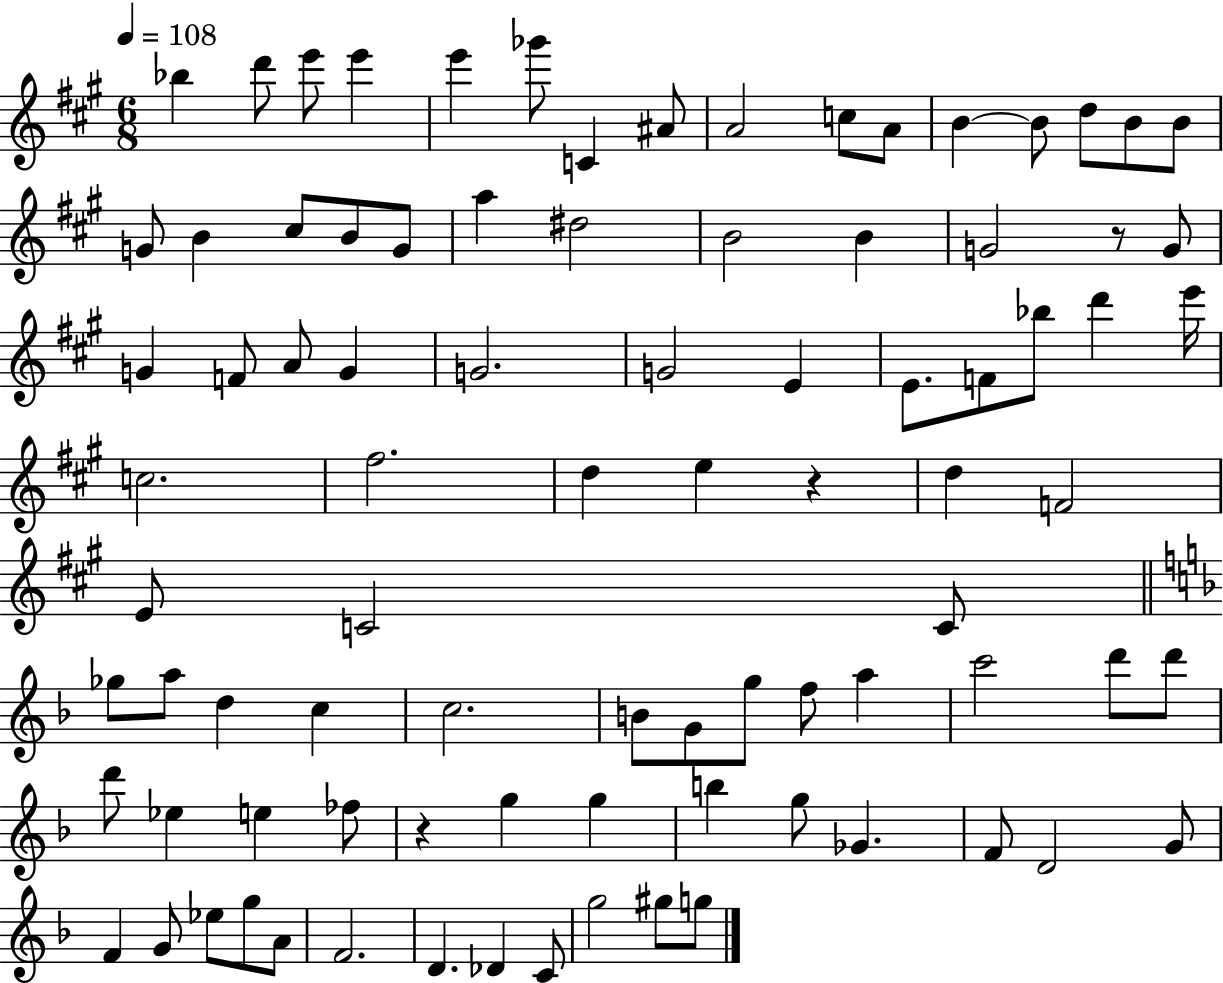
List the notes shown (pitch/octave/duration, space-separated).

Bb5/q D6/e E6/e E6/q E6/q Gb6/e C4/q A#4/e A4/h C5/e A4/e B4/q B4/e D5/e B4/e B4/e G4/e B4/q C#5/e B4/e G4/e A5/q D#5/h B4/h B4/q G4/h R/e G4/e G4/q F4/e A4/e G4/q G4/h. G4/h E4/q E4/e. F4/e Bb5/e D6/q E6/s C5/h. F#5/h. D5/q E5/q R/q D5/q F4/h E4/e C4/h C4/e Gb5/e A5/e D5/q C5/q C5/h. B4/e G4/e G5/e F5/e A5/q C6/h D6/e D6/e D6/e Eb5/q E5/q Fb5/e R/q G5/q G5/q B5/q G5/e Gb4/q. F4/e D4/h G4/e F4/q G4/e Eb5/e G5/e A4/e F4/h. D4/q. Db4/q C4/e G5/h G#5/e G5/e